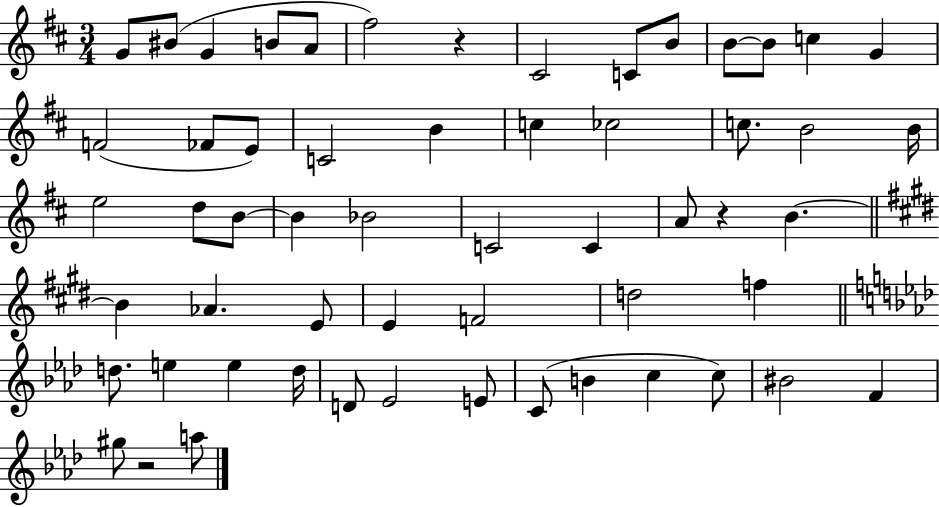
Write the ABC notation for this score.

X:1
T:
M:3/4
L:1/8
K:D
G (^B G2 =B A | f4) z2 | C4 =C B | B- B =c2 G2 |
(=F4 _F E) | =C4 B2 | =c2 _c4 | =c3/2 B4 B/2 |
e4 d B- | B2 _B4 | =C4 =C2 | A z2 B3- ||
K:E
B2 _A3 E | E2 =F4 | =d4 =f2 ||
K:Fm
=d3/2 =e2 =e2 =d/2 | =D E4 =E | (C =B2 c2 c) | ^B4 F2 |
^g z4 =a |]